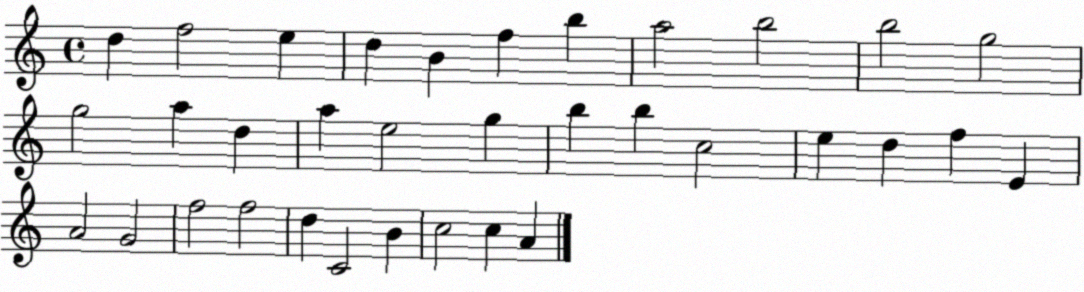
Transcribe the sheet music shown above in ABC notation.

X:1
T:
M:C
L:1/8
K:C
d2 f4 e2 | d2 B2 f2 b2 | a4 b4 | b4 g4 |
g4 a2 d2 | a2 e4 g2 | b2 b2 c4 | e2 d2 f2 E2 |
A4 G4 | f4 f4 | d2 C4 B2 | c4 c2 A2 |]